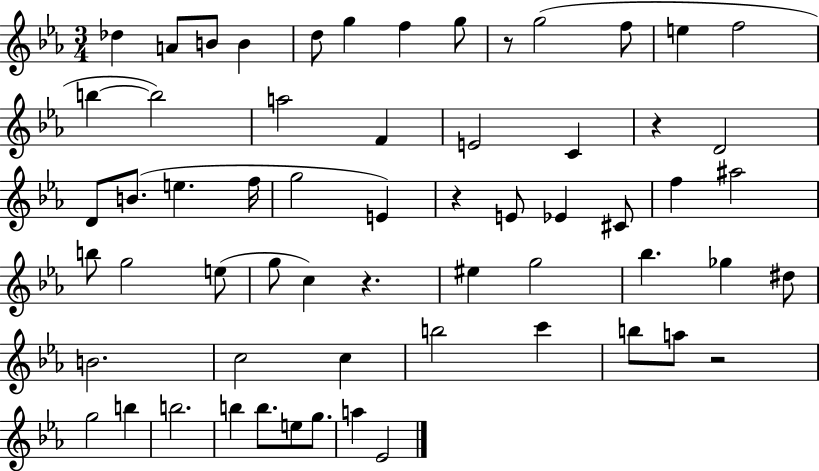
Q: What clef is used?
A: treble